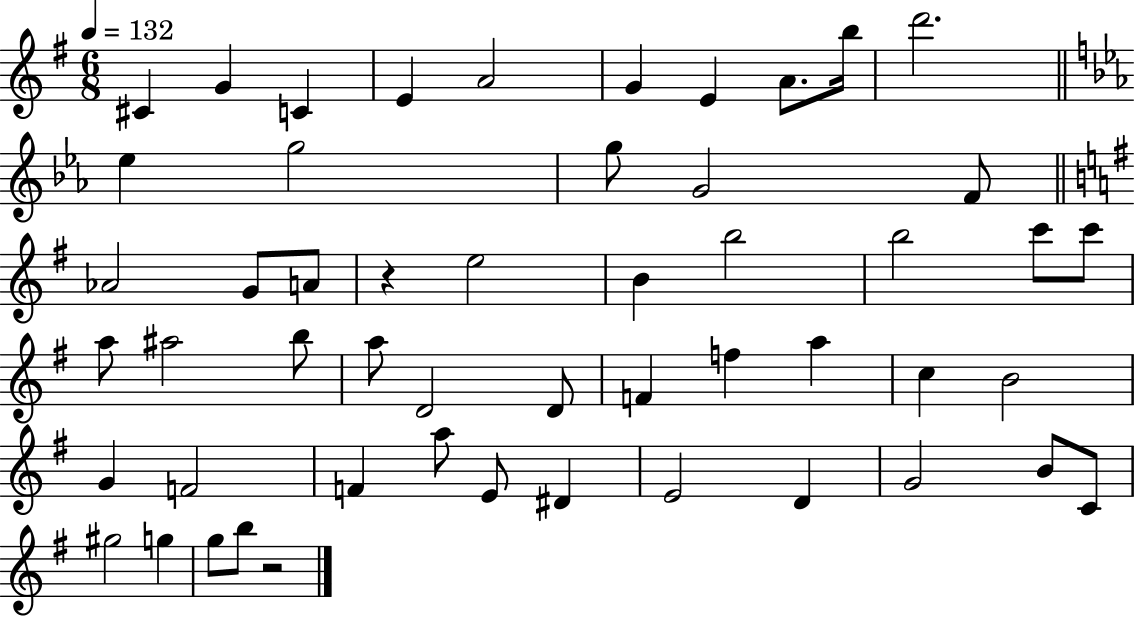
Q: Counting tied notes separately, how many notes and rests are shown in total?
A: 52